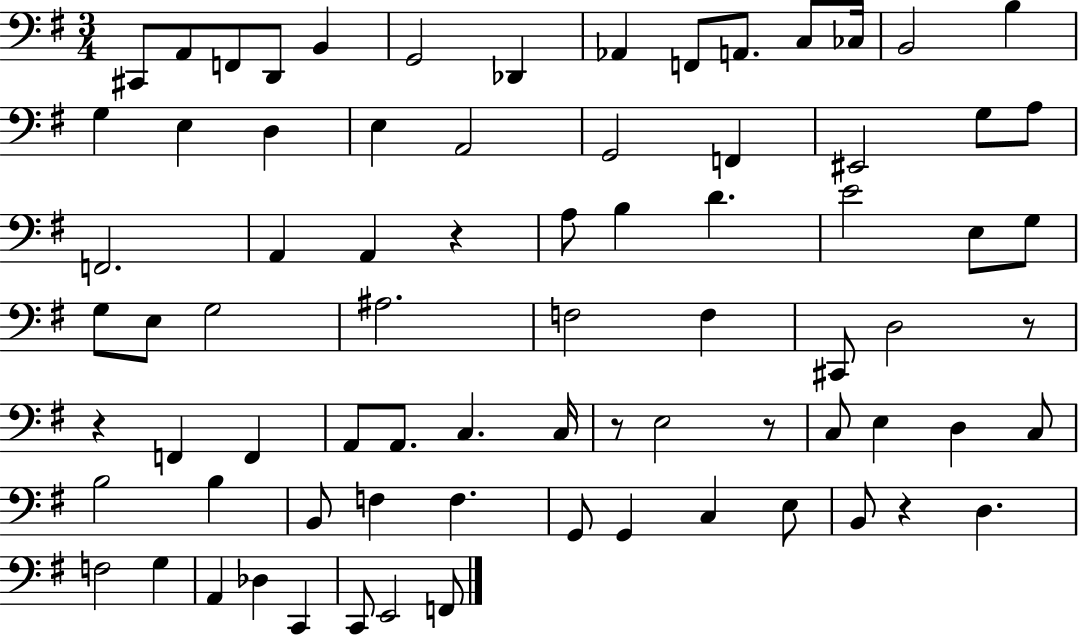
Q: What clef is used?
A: bass